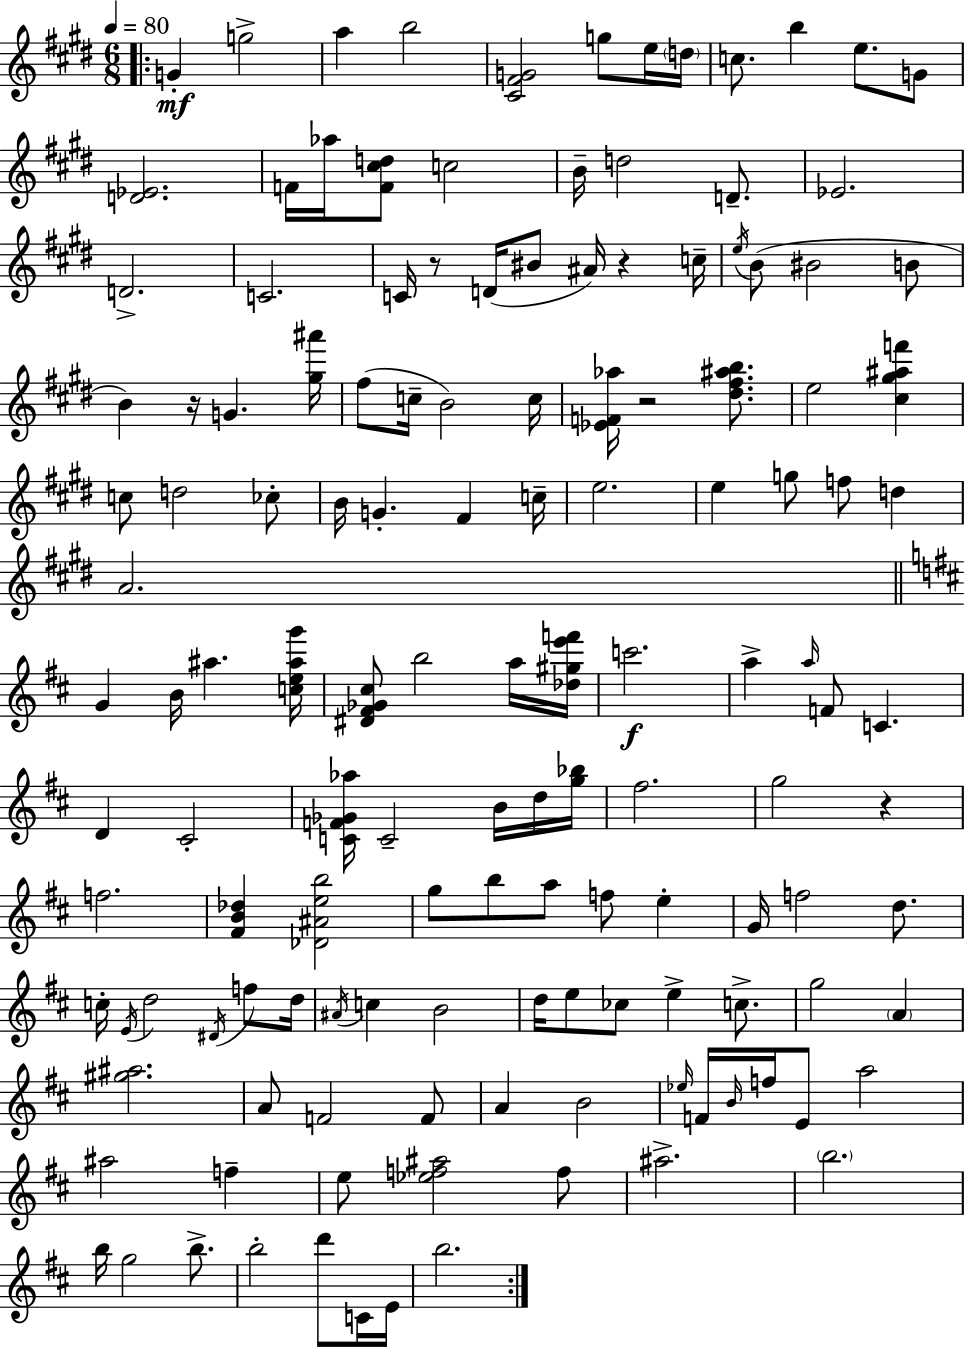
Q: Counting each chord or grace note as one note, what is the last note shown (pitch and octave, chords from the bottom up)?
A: B5